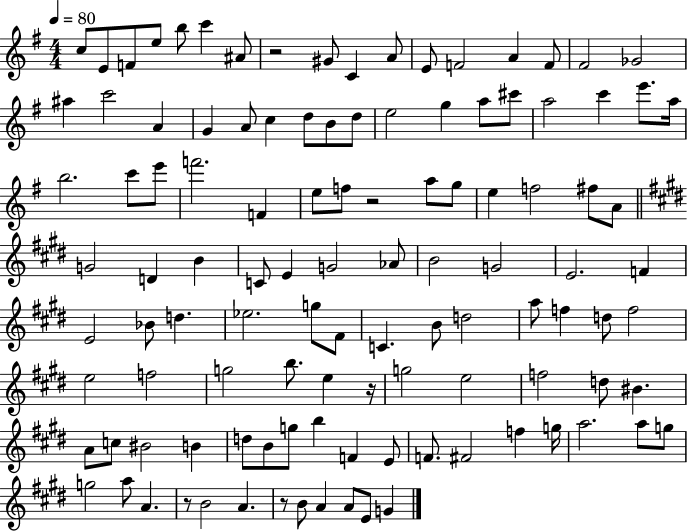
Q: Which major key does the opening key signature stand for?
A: G major